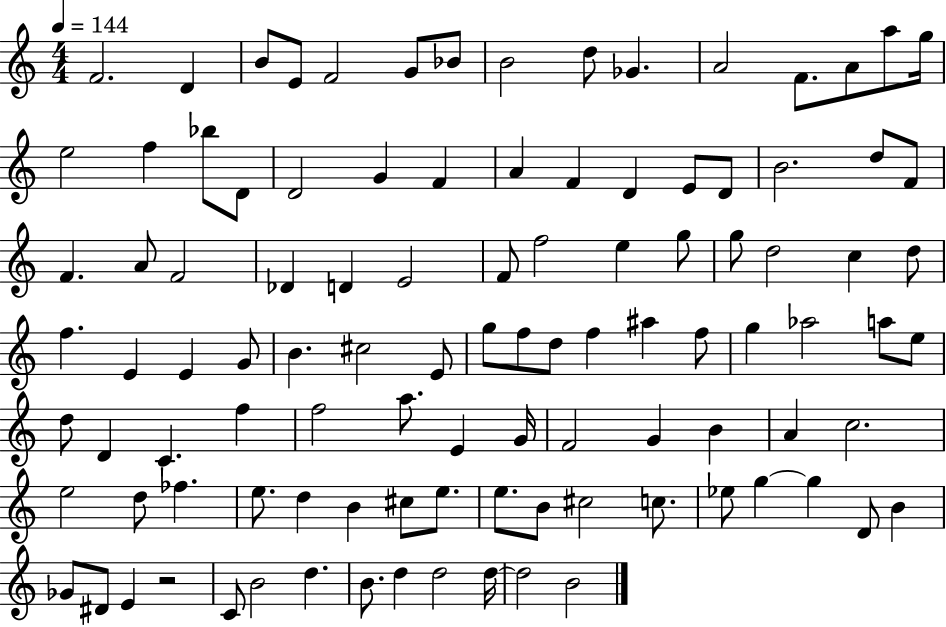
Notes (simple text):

F4/h. D4/q B4/e E4/e F4/h G4/e Bb4/e B4/h D5/e Gb4/q. A4/h F4/e. A4/e A5/e G5/s E5/h F5/q Bb5/e D4/e D4/h G4/q F4/q A4/q F4/q D4/q E4/e D4/e B4/h. D5/e F4/e F4/q. A4/e F4/h Db4/q D4/q E4/h F4/e F5/h E5/q G5/e G5/e D5/h C5/q D5/e F5/q. E4/q E4/q G4/e B4/q. C#5/h E4/e G5/e F5/e D5/e F5/q A#5/q F5/e G5/q Ab5/h A5/e E5/e D5/e D4/q C4/q. F5/q F5/h A5/e. E4/q G4/s F4/h G4/q B4/q A4/q C5/h. E5/h D5/e Fb5/q. E5/e. D5/q B4/q C#5/e E5/e. E5/e. B4/e C#5/h C5/e. Eb5/e G5/q G5/q D4/e B4/q Gb4/e D#4/e E4/q R/h C4/e B4/h D5/q. B4/e. D5/q D5/h D5/s D5/h B4/h